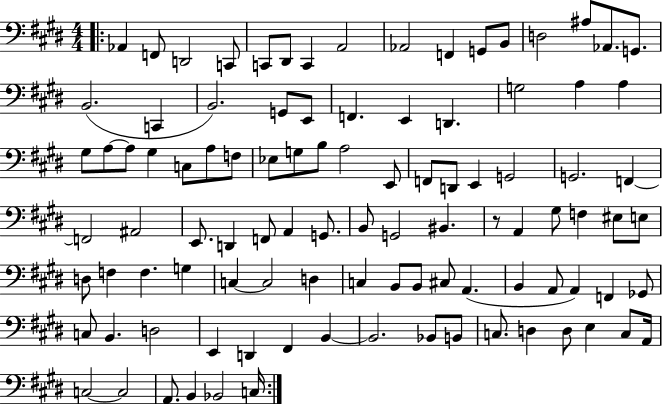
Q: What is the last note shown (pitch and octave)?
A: C3